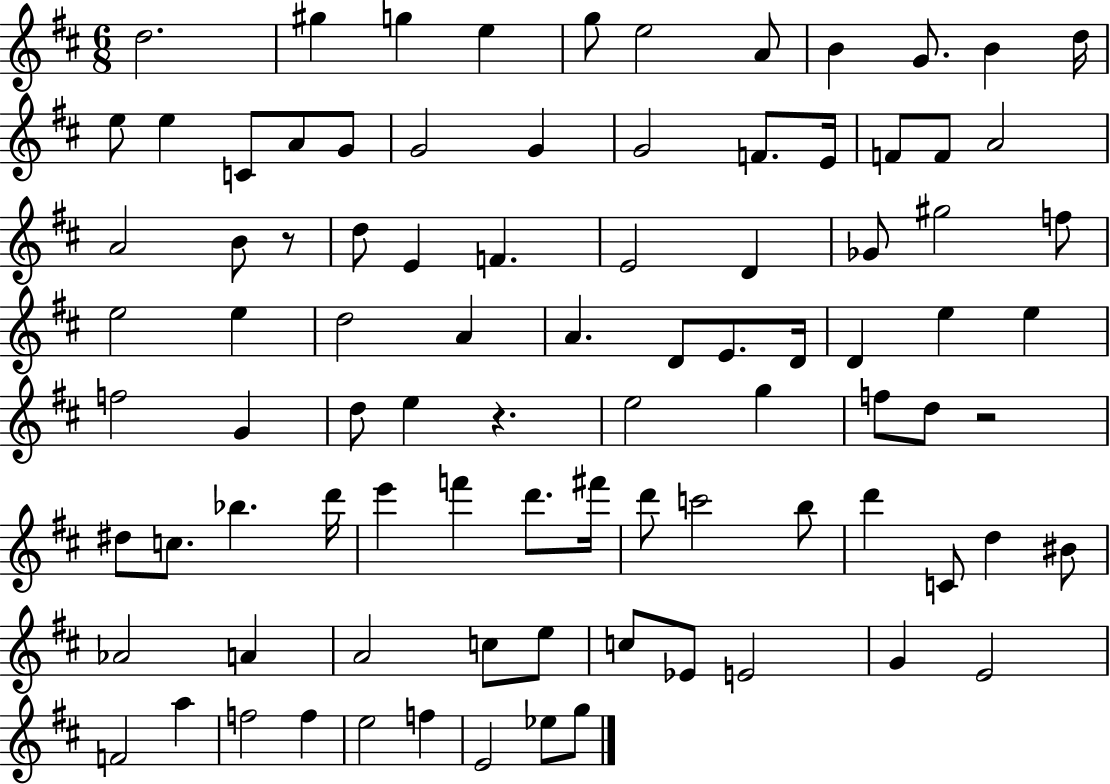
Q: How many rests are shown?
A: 3